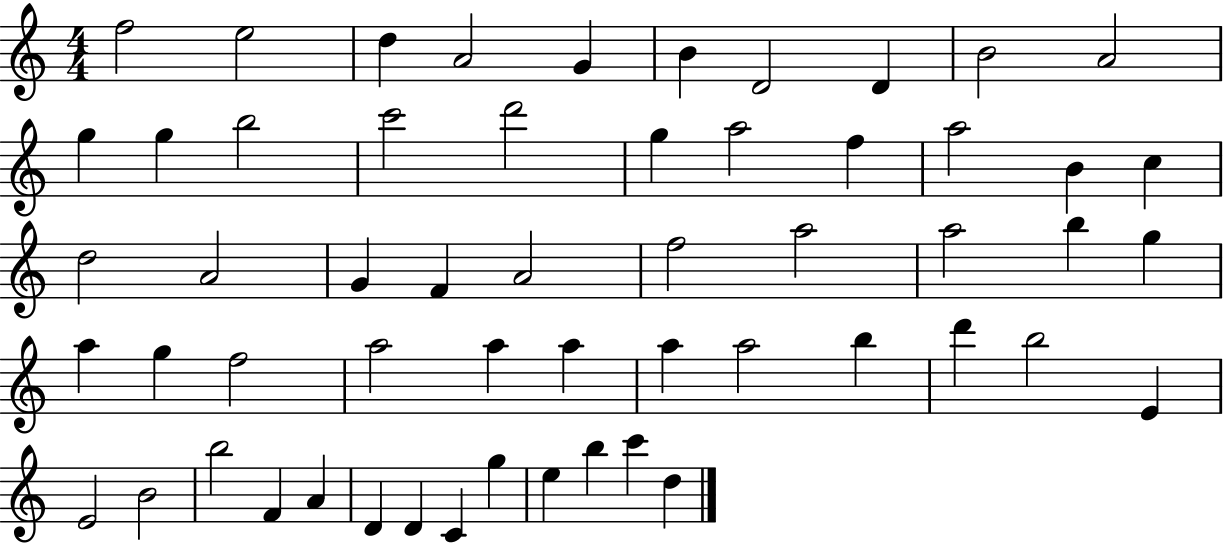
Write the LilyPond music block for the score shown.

{
  \clef treble
  \numericTimeSignature
  \time 4/4
  \key c \major
  f''2 e''2 | d''4 a'2 g'4 | b'4 d'2 d'4 | b'2 a'2 | \break g''4 g''4 b''2 | c'''2 d'''2 | g''4 a''2 f''4 | a''2 b'4 c''4 | \break d''2 a'2 | g'4 f'4 a'2 | f''2 a''2 | a''2 b''4 g''4 | \break a''4 g''4 f''2 | a''2 a''4 a''4 | a''4 a''2 b''4 | d'''4 b''2 e'4 | \break e'2 b'2 | b''2 f'4 a'4 | d'4 d'4 c'4 g''4 | e''4 b''4 c'''4 d''4 | \break \bar "|."
}